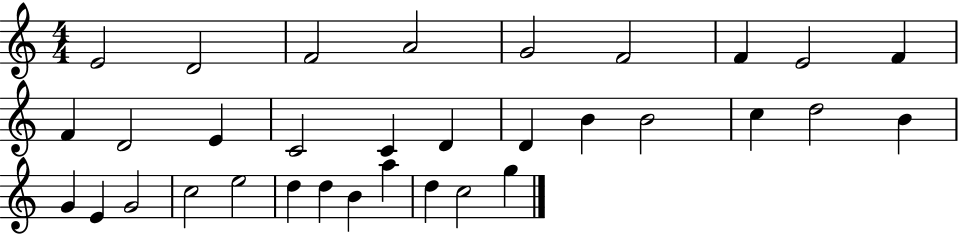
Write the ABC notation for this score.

X:1
T:
M:4/4
L:1/8
K:C
E4 D4 | F4 A4 | G4 F4 | F2 E4 F2 |
F2 D4 E2 | C4 C2 D2 | D2 B2 B4 | c2 d4 B2 |
G2 E2 G4 | c4 e4 | d2 d2 B2 a2 | d2 c4 g2 |]